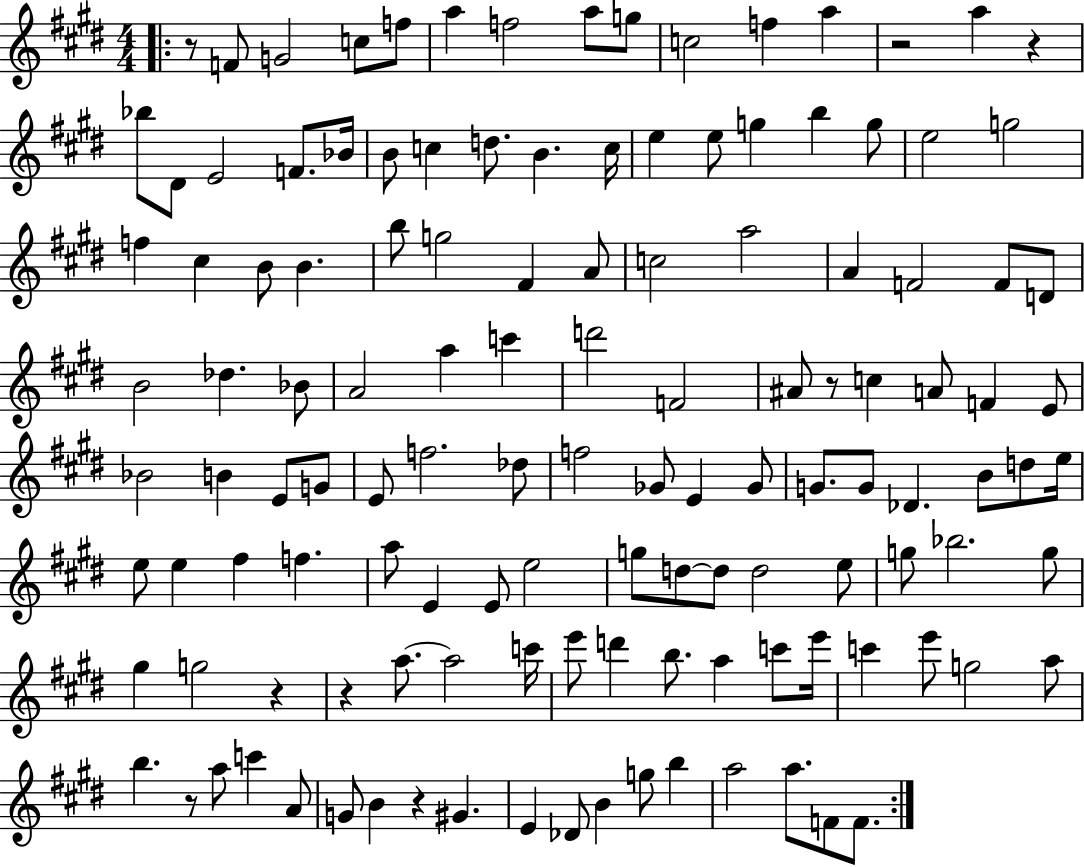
{
  \clef treble
  \numericTimeSignature
  \time 4/4
  \key e \major
  \repeat volta 2 { \bar ".|:" r8 f'8 g'2 c''8 f''8 | a''4 f''2 a''8 g''8 | c''2 f''4 a''4 | r2 a''4 r4 | \break bes''8 dis'8 e'2 f'8. bes'16 | b'8 c''4 d''8. b'4. c''16 | e''4 e''8 g''4 b''4 g''8 | e''2 g''2 | \break f''4 cis''4 b'8 b'4. | b''8 g''2 fis'4 a'8 | c''2 a''2 | a'4 f'2 f'8 d'8 | \break b'2 des''4. bes'8 | a'2 a''4 c'''4 | d'''2 f'2 | ais'8 r8 c''4 a'8 f'4 e'8 | \break bes'2 b'4 e'8 g'8 | e'8 f''2. des''8 | f''2 ges'8 e'4 ges'8 | g'8. g'8 des'4. b'8 d''8 e''16 | \break e''8 e''4 fis''4 f''4. | a''8 e'4 e'8 e''2 | g''8 d''8~ d''8 d''2 e''8 | g''8 bes''2. g''8 | \break gis''4 g''2 r4 | r4 a''8.~ a''2 c'''16 | e'''8 d'''4 b''8. a''4 c'''8 e'''16 | c'''4 e'''8 g''2 a''8 | \break b''4. r8 a''8 c'''4 a'8 | g'8 b'4 r4 gis'4. | e'4 des'8 b'4 g''8 b''4 | a''2 a''8. f'8 f'8. | \break }
}